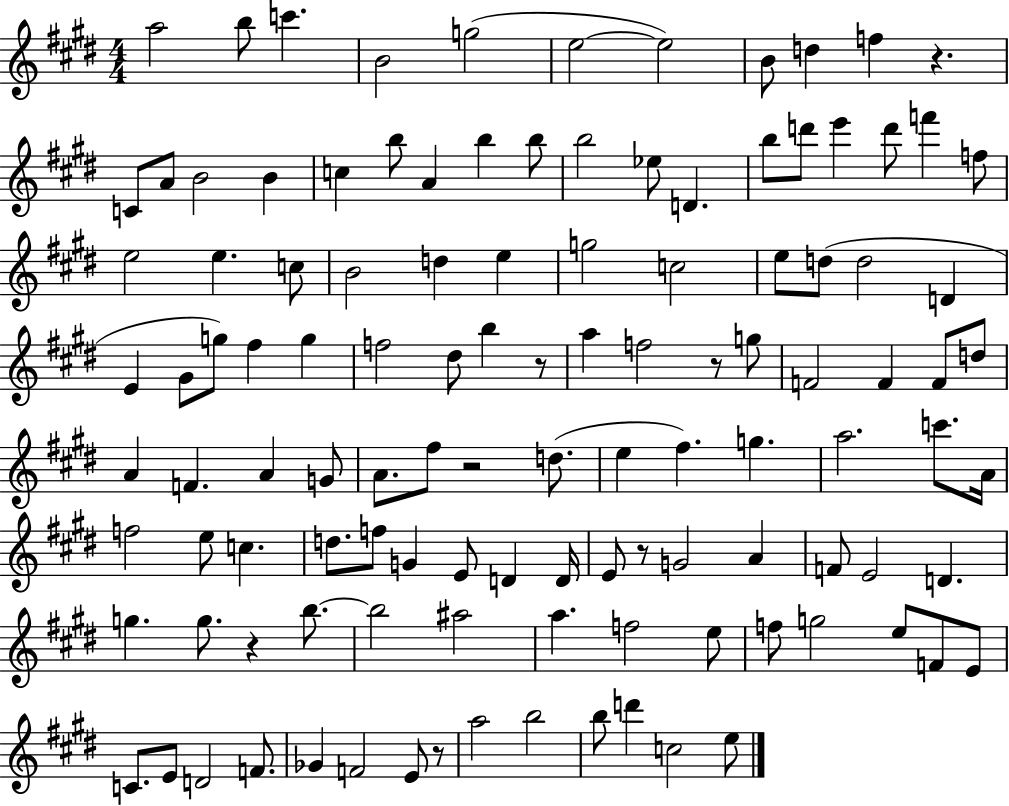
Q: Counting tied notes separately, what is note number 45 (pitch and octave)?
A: G5